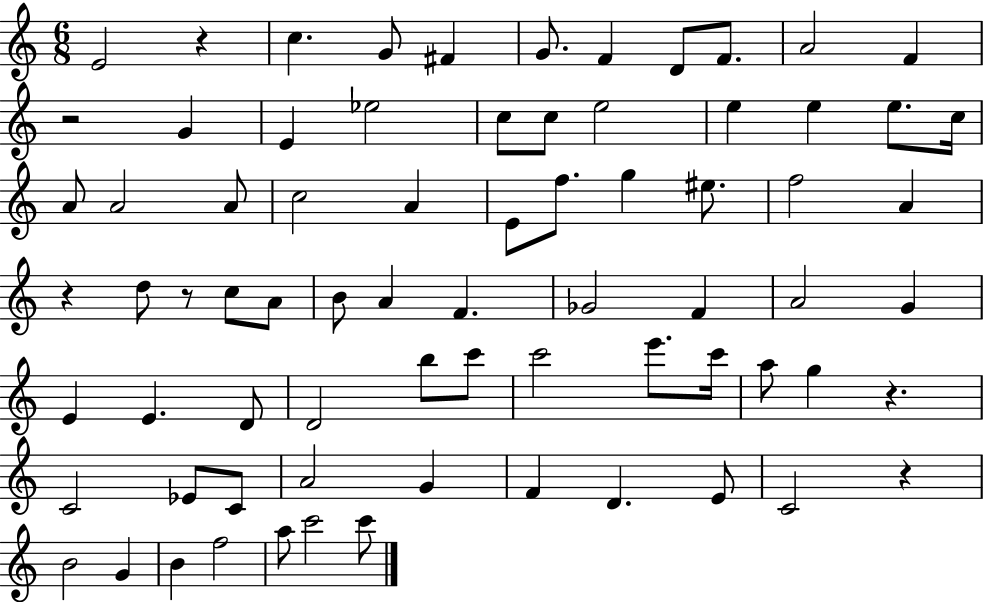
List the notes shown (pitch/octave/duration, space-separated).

E4/h R/q C5/q. G4/e F#4/q G4/e. F4/q D4/e F4/e. A4/h F4/q R/h G4/q E4/q Eb5/h C5/e C5/e E5/h E5/q E5/q E5/e. C5/s A4/e A4/h A4/e C5/h A4/q E4/e F5/e. G5/q E#5/e. F5/h A4/q R/q D5/e R/e C5/e A4/e B4/e A4/q F4/q. Gb4/h F4/q A4/h G4/q E4/q E4/q. D4/e D4/h B5/e C6/e C6/h E6/e. C6/s A5/e G5/q R/q. C4/h Eb4/e C4/e A4/h G4/q F4/q D4/q. E4/e C4/h R/q B4/h G4/q B4/q F5/h A5/e C6/h C6/e